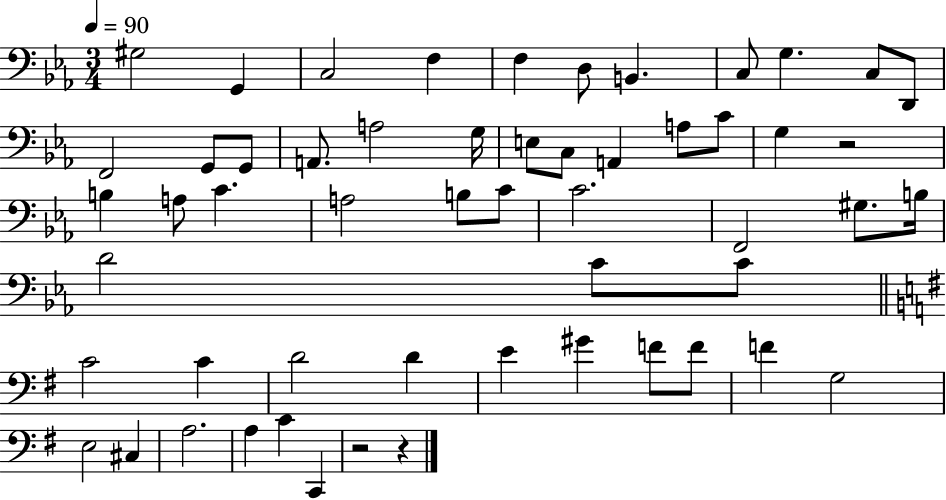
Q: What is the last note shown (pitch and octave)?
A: C2